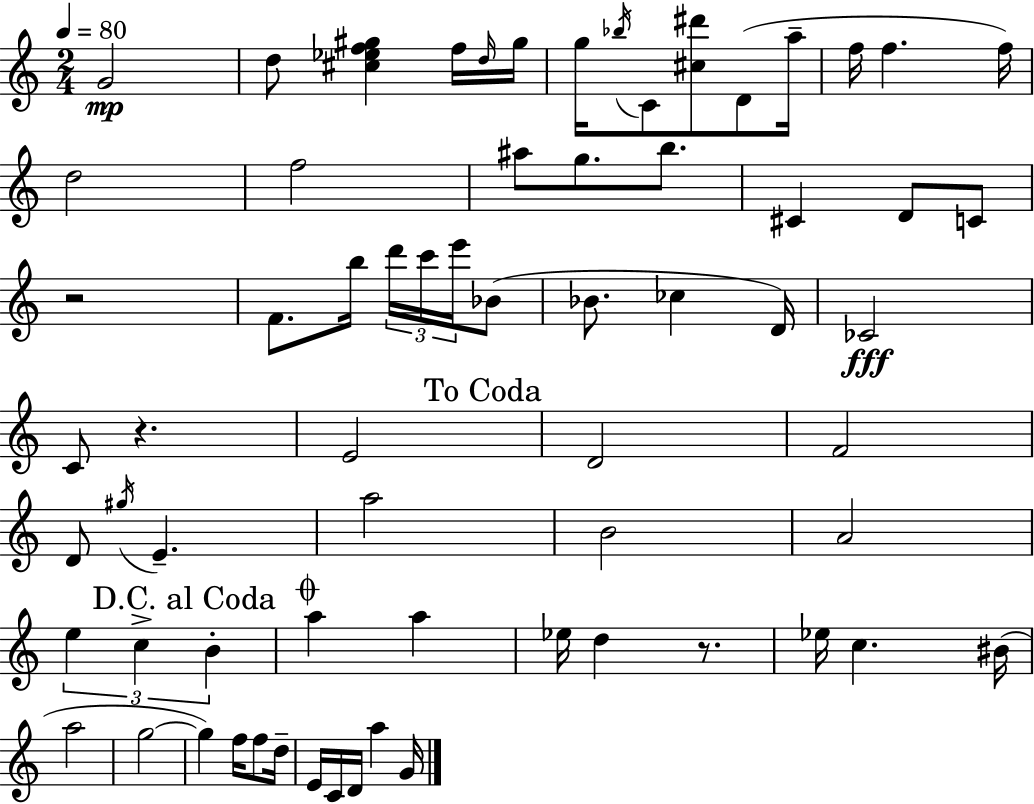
G4/h D5/e [C#5,Eb5,F5,G#5]/q F5/s {D5/s} G#5/s G5/s {Bb5/s} C4/e [C#5,D#6]/e D4/e A5/s F5/s F5/q. F5/s D5/h F5/h A#5/e G5/e. B5/e. C#4/q D4/e C4/e R/h F4/e. B5/s 3(D6/s C6/s E6/s) Bb4/e Bb4/e. Cb5/q D4/s Cb4/h C4/e R/q. E4/h D4/h F4/h D4/e {G#5/s} E4/q. A5/h B4/h A4/h 3(E5/q C5/q B4/q) A5/q A5/q Eb5/s D5/q R/e. Eb5/s C5/q. B#4/s A5/h G5/h G5/q F5/s F5/e D5/s E4/s C4/s D4/s A5/q G4/s